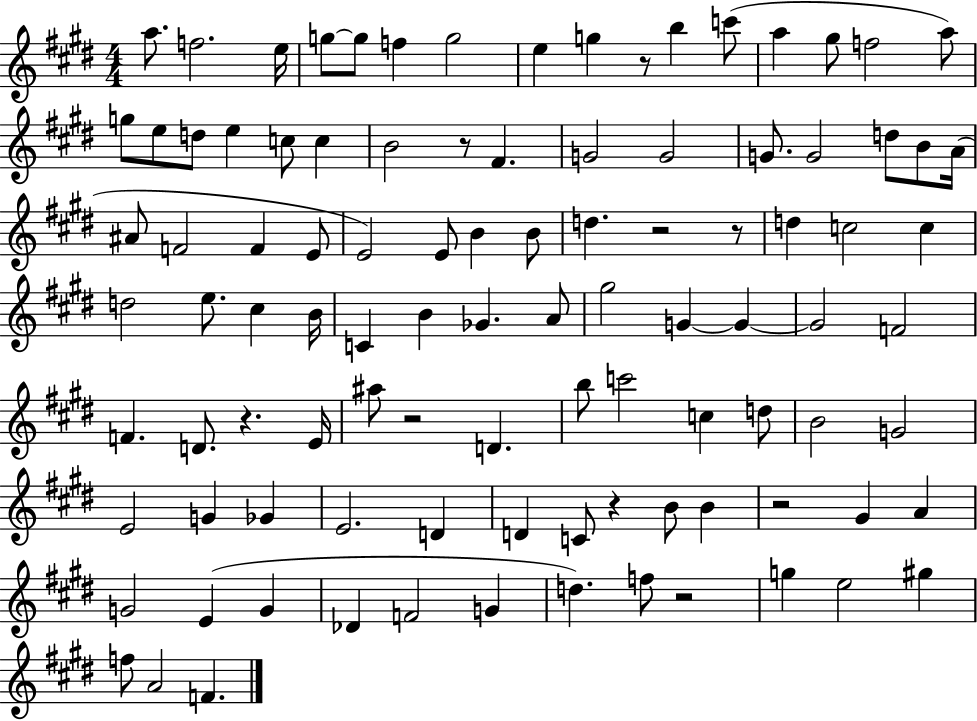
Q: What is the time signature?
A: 4/4